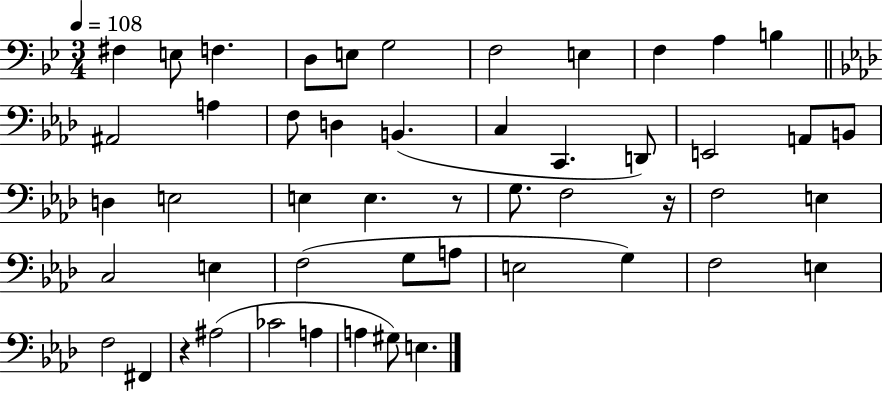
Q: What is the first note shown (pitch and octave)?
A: F#3